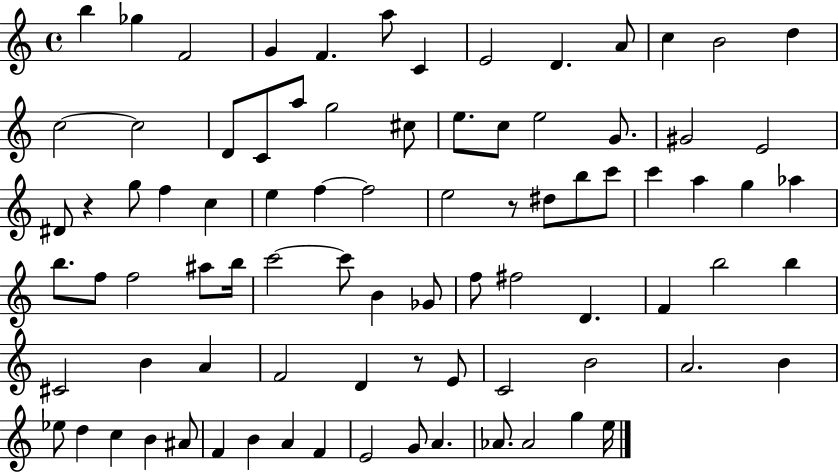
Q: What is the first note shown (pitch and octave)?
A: B5